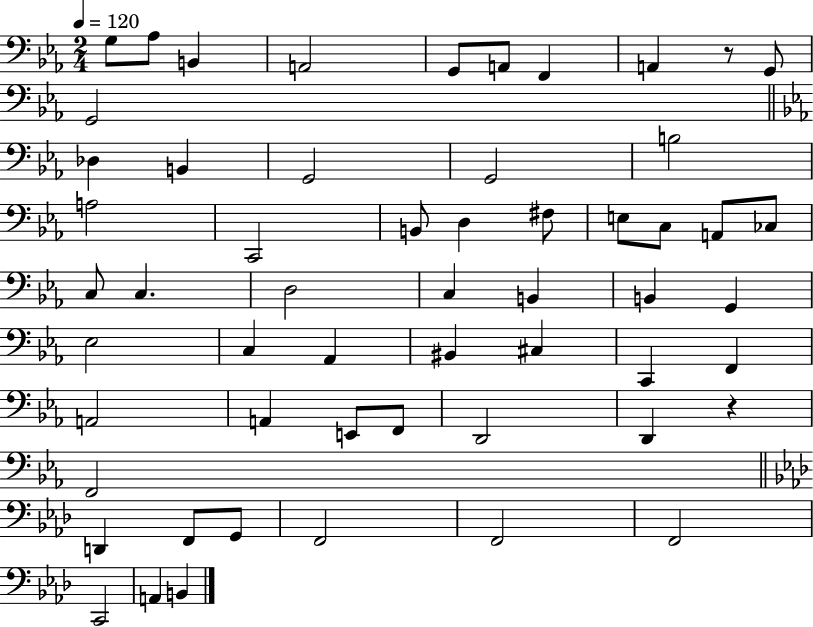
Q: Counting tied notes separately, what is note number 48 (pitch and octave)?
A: G2